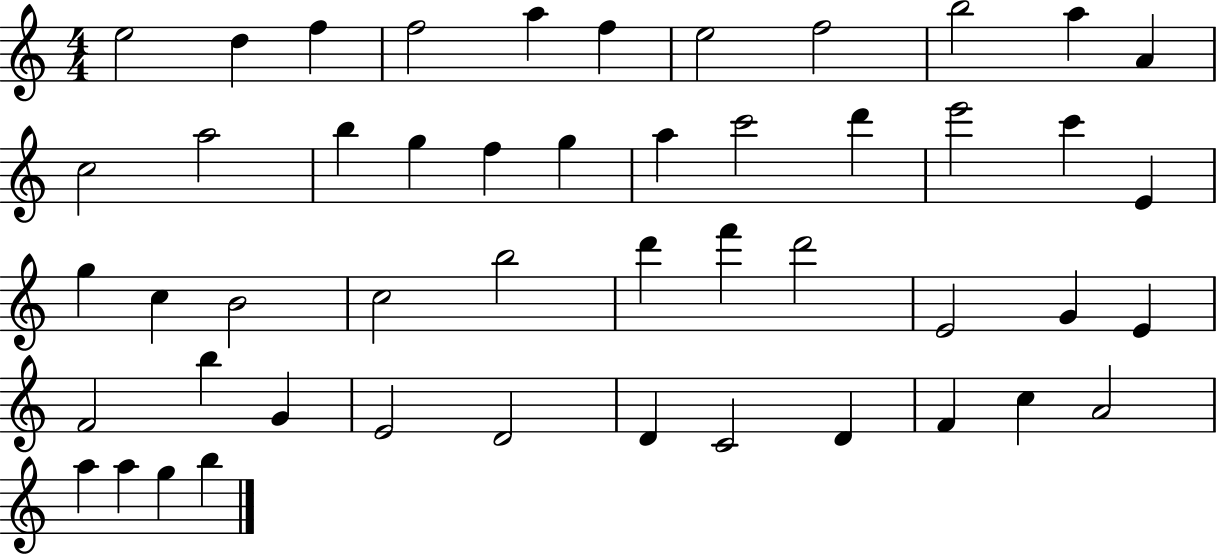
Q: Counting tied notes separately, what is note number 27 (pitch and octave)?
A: C5